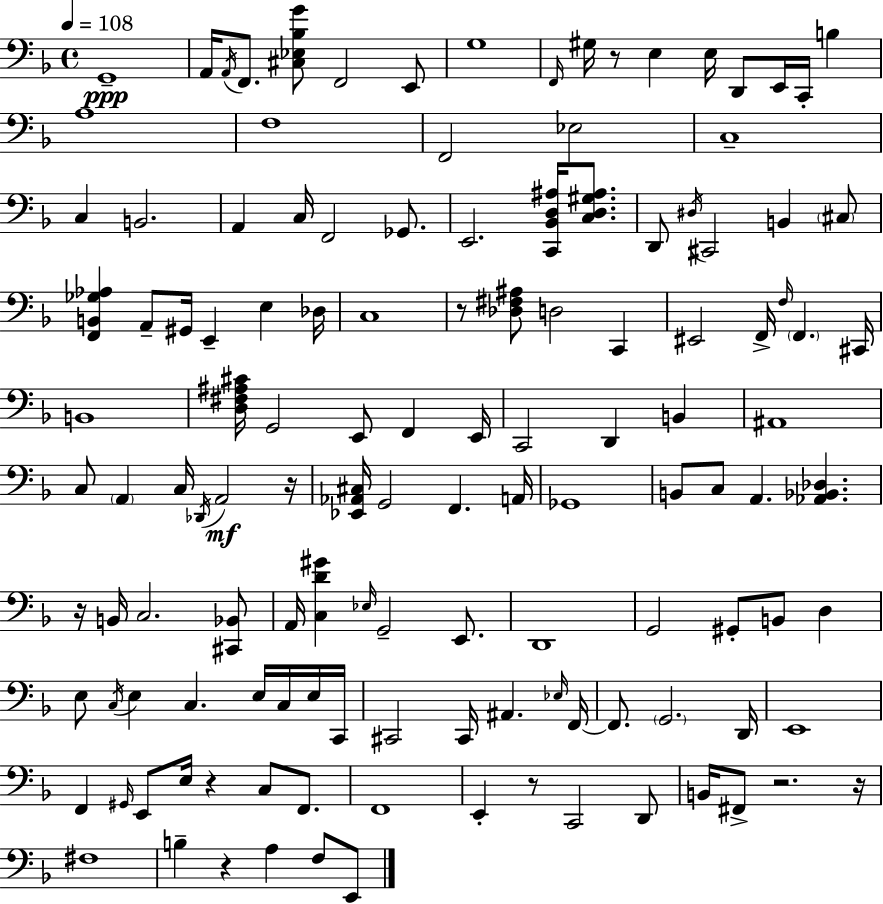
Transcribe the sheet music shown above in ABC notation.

X:1
T:
M:C
L:1/8
Q:1/4=108
K:F clef=bass
!ppp!!tenuto!G,,8 | A,,/2 {/A,,/2} F,,3/2 [^C,_E,B,G] F,,4 =E,, | G,8 | {F,,/2} ^G,/2 z E,2 E,/2 D,, E,,/2 .C,,/2 =B,2 |
A,8 | F,8 | F,,4 _E,4 | !tenuto!C,8 |
C,2 =B,,6 | A,,2 C,/2 F,,4 _G,,3/2 | E,,6 [C,,B,,D,^A,]/2 [C,D,^G,^A,]3/2 | D,, {/^D,/2} ^C,,4 =B,,2 ^C, |
[F,,=B,,_G,_A,]2 !tenuto!=A,, ^G,,/2 !tenuto!E,,2 E,2 _D,/2 | C,8 | z [_D,^F,^A,] =D,4 C,,2 | ^E,,4 !accent!F,,/2 {F,/2} F,,3 ^C,,/2 |
=B,,8 | [D,^F,^A,^C]/2 G,,4 E,, =F,,2 E,,/2 | C,,4 D,,2 =B,,2 | ^A,,8 |
C, A,,2 C,/2 {/_D,,/2} !mf!A,,4 z/2 | [_E,,_A,,^C,]/2 G,,4 F,,3 =A,,/2 | _G,,8 | =B,, C, A,,3 [_A,,_B,,_D,]3 |
z/2 =B,,/2 C,6 [^C,,_B,,] | A,,/2 [C,D^G]2 {_E,/2} !tenuto!=G,,4 =E,,3/2 | D,,8 | G,,4 .^G,, =B,, D,2 |
E, {/C,/2} E,2 C,3 E,/2 C,/2 E,/2 C,,/2 | ^C,,4 ^C,,/2 ^A,,3 {_E,/2} F,,/2- | F,,3/2 G,,6 D,,/2 | E,,8 |
F,,2 {^G,,/2} E,, E,/2 z2 C, F,,3/2 | F,,8 | .E,,2 z C,,4 D,, | =B,,/2 !accent!^F,, z6 z/2 |
^F,8 | !tenuto!=B,2 z2 A,2 F, E,, |]